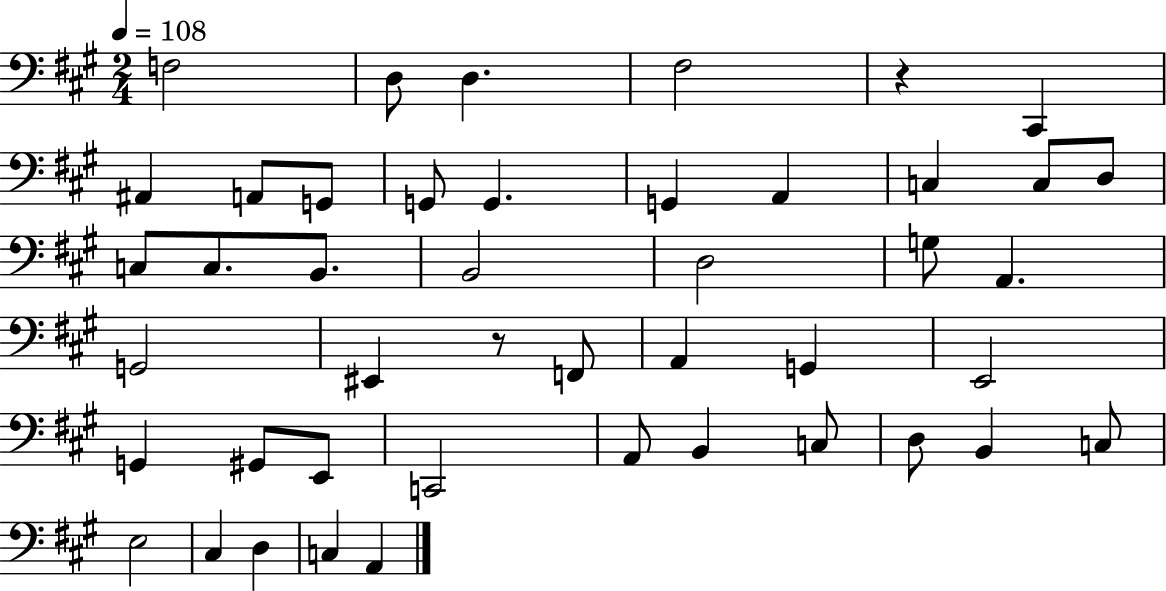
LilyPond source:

{
  \clef bass
  \numericTimeSignature
  \time 2/4
  \key a \major
  \tempo 4 = 108
  f2 | d8 d4. | fis2 | r4 cis,4 | \break ais,4 a,8 g,8 | g,8 g,4. | g,4 a,4 | c4 c8 d8 | \break c8 c8. b,8. | b,2 | d2 | g8 a,4. | \break g,2 | eis,4 r8 f,8 | a,4 g,4 | e,2 | \break g,4 gis,8 e,8 | c,2 | a,8 b,4 c8 | d8 b,4 c8 | \break e2 | cis4 d4 | c4 a,4 | \bar "|."
}